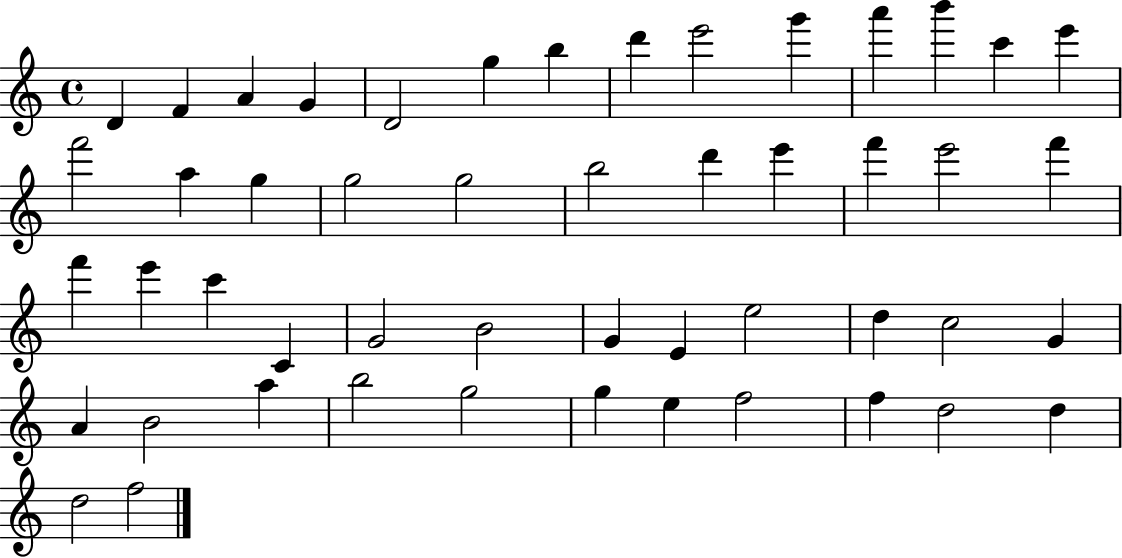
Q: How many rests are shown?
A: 0